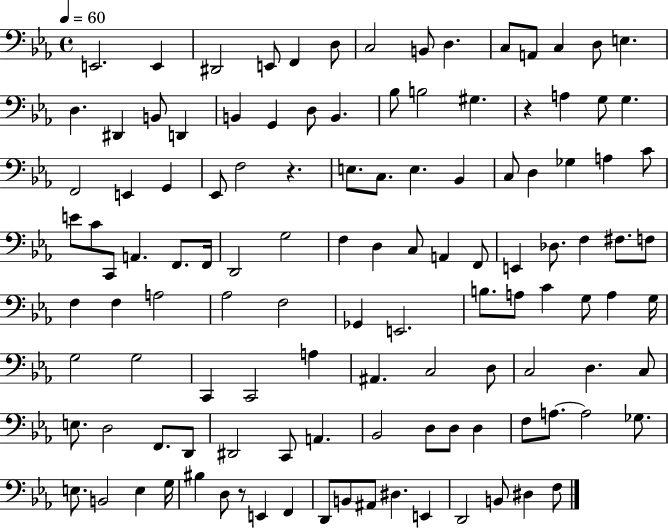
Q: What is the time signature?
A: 4/4